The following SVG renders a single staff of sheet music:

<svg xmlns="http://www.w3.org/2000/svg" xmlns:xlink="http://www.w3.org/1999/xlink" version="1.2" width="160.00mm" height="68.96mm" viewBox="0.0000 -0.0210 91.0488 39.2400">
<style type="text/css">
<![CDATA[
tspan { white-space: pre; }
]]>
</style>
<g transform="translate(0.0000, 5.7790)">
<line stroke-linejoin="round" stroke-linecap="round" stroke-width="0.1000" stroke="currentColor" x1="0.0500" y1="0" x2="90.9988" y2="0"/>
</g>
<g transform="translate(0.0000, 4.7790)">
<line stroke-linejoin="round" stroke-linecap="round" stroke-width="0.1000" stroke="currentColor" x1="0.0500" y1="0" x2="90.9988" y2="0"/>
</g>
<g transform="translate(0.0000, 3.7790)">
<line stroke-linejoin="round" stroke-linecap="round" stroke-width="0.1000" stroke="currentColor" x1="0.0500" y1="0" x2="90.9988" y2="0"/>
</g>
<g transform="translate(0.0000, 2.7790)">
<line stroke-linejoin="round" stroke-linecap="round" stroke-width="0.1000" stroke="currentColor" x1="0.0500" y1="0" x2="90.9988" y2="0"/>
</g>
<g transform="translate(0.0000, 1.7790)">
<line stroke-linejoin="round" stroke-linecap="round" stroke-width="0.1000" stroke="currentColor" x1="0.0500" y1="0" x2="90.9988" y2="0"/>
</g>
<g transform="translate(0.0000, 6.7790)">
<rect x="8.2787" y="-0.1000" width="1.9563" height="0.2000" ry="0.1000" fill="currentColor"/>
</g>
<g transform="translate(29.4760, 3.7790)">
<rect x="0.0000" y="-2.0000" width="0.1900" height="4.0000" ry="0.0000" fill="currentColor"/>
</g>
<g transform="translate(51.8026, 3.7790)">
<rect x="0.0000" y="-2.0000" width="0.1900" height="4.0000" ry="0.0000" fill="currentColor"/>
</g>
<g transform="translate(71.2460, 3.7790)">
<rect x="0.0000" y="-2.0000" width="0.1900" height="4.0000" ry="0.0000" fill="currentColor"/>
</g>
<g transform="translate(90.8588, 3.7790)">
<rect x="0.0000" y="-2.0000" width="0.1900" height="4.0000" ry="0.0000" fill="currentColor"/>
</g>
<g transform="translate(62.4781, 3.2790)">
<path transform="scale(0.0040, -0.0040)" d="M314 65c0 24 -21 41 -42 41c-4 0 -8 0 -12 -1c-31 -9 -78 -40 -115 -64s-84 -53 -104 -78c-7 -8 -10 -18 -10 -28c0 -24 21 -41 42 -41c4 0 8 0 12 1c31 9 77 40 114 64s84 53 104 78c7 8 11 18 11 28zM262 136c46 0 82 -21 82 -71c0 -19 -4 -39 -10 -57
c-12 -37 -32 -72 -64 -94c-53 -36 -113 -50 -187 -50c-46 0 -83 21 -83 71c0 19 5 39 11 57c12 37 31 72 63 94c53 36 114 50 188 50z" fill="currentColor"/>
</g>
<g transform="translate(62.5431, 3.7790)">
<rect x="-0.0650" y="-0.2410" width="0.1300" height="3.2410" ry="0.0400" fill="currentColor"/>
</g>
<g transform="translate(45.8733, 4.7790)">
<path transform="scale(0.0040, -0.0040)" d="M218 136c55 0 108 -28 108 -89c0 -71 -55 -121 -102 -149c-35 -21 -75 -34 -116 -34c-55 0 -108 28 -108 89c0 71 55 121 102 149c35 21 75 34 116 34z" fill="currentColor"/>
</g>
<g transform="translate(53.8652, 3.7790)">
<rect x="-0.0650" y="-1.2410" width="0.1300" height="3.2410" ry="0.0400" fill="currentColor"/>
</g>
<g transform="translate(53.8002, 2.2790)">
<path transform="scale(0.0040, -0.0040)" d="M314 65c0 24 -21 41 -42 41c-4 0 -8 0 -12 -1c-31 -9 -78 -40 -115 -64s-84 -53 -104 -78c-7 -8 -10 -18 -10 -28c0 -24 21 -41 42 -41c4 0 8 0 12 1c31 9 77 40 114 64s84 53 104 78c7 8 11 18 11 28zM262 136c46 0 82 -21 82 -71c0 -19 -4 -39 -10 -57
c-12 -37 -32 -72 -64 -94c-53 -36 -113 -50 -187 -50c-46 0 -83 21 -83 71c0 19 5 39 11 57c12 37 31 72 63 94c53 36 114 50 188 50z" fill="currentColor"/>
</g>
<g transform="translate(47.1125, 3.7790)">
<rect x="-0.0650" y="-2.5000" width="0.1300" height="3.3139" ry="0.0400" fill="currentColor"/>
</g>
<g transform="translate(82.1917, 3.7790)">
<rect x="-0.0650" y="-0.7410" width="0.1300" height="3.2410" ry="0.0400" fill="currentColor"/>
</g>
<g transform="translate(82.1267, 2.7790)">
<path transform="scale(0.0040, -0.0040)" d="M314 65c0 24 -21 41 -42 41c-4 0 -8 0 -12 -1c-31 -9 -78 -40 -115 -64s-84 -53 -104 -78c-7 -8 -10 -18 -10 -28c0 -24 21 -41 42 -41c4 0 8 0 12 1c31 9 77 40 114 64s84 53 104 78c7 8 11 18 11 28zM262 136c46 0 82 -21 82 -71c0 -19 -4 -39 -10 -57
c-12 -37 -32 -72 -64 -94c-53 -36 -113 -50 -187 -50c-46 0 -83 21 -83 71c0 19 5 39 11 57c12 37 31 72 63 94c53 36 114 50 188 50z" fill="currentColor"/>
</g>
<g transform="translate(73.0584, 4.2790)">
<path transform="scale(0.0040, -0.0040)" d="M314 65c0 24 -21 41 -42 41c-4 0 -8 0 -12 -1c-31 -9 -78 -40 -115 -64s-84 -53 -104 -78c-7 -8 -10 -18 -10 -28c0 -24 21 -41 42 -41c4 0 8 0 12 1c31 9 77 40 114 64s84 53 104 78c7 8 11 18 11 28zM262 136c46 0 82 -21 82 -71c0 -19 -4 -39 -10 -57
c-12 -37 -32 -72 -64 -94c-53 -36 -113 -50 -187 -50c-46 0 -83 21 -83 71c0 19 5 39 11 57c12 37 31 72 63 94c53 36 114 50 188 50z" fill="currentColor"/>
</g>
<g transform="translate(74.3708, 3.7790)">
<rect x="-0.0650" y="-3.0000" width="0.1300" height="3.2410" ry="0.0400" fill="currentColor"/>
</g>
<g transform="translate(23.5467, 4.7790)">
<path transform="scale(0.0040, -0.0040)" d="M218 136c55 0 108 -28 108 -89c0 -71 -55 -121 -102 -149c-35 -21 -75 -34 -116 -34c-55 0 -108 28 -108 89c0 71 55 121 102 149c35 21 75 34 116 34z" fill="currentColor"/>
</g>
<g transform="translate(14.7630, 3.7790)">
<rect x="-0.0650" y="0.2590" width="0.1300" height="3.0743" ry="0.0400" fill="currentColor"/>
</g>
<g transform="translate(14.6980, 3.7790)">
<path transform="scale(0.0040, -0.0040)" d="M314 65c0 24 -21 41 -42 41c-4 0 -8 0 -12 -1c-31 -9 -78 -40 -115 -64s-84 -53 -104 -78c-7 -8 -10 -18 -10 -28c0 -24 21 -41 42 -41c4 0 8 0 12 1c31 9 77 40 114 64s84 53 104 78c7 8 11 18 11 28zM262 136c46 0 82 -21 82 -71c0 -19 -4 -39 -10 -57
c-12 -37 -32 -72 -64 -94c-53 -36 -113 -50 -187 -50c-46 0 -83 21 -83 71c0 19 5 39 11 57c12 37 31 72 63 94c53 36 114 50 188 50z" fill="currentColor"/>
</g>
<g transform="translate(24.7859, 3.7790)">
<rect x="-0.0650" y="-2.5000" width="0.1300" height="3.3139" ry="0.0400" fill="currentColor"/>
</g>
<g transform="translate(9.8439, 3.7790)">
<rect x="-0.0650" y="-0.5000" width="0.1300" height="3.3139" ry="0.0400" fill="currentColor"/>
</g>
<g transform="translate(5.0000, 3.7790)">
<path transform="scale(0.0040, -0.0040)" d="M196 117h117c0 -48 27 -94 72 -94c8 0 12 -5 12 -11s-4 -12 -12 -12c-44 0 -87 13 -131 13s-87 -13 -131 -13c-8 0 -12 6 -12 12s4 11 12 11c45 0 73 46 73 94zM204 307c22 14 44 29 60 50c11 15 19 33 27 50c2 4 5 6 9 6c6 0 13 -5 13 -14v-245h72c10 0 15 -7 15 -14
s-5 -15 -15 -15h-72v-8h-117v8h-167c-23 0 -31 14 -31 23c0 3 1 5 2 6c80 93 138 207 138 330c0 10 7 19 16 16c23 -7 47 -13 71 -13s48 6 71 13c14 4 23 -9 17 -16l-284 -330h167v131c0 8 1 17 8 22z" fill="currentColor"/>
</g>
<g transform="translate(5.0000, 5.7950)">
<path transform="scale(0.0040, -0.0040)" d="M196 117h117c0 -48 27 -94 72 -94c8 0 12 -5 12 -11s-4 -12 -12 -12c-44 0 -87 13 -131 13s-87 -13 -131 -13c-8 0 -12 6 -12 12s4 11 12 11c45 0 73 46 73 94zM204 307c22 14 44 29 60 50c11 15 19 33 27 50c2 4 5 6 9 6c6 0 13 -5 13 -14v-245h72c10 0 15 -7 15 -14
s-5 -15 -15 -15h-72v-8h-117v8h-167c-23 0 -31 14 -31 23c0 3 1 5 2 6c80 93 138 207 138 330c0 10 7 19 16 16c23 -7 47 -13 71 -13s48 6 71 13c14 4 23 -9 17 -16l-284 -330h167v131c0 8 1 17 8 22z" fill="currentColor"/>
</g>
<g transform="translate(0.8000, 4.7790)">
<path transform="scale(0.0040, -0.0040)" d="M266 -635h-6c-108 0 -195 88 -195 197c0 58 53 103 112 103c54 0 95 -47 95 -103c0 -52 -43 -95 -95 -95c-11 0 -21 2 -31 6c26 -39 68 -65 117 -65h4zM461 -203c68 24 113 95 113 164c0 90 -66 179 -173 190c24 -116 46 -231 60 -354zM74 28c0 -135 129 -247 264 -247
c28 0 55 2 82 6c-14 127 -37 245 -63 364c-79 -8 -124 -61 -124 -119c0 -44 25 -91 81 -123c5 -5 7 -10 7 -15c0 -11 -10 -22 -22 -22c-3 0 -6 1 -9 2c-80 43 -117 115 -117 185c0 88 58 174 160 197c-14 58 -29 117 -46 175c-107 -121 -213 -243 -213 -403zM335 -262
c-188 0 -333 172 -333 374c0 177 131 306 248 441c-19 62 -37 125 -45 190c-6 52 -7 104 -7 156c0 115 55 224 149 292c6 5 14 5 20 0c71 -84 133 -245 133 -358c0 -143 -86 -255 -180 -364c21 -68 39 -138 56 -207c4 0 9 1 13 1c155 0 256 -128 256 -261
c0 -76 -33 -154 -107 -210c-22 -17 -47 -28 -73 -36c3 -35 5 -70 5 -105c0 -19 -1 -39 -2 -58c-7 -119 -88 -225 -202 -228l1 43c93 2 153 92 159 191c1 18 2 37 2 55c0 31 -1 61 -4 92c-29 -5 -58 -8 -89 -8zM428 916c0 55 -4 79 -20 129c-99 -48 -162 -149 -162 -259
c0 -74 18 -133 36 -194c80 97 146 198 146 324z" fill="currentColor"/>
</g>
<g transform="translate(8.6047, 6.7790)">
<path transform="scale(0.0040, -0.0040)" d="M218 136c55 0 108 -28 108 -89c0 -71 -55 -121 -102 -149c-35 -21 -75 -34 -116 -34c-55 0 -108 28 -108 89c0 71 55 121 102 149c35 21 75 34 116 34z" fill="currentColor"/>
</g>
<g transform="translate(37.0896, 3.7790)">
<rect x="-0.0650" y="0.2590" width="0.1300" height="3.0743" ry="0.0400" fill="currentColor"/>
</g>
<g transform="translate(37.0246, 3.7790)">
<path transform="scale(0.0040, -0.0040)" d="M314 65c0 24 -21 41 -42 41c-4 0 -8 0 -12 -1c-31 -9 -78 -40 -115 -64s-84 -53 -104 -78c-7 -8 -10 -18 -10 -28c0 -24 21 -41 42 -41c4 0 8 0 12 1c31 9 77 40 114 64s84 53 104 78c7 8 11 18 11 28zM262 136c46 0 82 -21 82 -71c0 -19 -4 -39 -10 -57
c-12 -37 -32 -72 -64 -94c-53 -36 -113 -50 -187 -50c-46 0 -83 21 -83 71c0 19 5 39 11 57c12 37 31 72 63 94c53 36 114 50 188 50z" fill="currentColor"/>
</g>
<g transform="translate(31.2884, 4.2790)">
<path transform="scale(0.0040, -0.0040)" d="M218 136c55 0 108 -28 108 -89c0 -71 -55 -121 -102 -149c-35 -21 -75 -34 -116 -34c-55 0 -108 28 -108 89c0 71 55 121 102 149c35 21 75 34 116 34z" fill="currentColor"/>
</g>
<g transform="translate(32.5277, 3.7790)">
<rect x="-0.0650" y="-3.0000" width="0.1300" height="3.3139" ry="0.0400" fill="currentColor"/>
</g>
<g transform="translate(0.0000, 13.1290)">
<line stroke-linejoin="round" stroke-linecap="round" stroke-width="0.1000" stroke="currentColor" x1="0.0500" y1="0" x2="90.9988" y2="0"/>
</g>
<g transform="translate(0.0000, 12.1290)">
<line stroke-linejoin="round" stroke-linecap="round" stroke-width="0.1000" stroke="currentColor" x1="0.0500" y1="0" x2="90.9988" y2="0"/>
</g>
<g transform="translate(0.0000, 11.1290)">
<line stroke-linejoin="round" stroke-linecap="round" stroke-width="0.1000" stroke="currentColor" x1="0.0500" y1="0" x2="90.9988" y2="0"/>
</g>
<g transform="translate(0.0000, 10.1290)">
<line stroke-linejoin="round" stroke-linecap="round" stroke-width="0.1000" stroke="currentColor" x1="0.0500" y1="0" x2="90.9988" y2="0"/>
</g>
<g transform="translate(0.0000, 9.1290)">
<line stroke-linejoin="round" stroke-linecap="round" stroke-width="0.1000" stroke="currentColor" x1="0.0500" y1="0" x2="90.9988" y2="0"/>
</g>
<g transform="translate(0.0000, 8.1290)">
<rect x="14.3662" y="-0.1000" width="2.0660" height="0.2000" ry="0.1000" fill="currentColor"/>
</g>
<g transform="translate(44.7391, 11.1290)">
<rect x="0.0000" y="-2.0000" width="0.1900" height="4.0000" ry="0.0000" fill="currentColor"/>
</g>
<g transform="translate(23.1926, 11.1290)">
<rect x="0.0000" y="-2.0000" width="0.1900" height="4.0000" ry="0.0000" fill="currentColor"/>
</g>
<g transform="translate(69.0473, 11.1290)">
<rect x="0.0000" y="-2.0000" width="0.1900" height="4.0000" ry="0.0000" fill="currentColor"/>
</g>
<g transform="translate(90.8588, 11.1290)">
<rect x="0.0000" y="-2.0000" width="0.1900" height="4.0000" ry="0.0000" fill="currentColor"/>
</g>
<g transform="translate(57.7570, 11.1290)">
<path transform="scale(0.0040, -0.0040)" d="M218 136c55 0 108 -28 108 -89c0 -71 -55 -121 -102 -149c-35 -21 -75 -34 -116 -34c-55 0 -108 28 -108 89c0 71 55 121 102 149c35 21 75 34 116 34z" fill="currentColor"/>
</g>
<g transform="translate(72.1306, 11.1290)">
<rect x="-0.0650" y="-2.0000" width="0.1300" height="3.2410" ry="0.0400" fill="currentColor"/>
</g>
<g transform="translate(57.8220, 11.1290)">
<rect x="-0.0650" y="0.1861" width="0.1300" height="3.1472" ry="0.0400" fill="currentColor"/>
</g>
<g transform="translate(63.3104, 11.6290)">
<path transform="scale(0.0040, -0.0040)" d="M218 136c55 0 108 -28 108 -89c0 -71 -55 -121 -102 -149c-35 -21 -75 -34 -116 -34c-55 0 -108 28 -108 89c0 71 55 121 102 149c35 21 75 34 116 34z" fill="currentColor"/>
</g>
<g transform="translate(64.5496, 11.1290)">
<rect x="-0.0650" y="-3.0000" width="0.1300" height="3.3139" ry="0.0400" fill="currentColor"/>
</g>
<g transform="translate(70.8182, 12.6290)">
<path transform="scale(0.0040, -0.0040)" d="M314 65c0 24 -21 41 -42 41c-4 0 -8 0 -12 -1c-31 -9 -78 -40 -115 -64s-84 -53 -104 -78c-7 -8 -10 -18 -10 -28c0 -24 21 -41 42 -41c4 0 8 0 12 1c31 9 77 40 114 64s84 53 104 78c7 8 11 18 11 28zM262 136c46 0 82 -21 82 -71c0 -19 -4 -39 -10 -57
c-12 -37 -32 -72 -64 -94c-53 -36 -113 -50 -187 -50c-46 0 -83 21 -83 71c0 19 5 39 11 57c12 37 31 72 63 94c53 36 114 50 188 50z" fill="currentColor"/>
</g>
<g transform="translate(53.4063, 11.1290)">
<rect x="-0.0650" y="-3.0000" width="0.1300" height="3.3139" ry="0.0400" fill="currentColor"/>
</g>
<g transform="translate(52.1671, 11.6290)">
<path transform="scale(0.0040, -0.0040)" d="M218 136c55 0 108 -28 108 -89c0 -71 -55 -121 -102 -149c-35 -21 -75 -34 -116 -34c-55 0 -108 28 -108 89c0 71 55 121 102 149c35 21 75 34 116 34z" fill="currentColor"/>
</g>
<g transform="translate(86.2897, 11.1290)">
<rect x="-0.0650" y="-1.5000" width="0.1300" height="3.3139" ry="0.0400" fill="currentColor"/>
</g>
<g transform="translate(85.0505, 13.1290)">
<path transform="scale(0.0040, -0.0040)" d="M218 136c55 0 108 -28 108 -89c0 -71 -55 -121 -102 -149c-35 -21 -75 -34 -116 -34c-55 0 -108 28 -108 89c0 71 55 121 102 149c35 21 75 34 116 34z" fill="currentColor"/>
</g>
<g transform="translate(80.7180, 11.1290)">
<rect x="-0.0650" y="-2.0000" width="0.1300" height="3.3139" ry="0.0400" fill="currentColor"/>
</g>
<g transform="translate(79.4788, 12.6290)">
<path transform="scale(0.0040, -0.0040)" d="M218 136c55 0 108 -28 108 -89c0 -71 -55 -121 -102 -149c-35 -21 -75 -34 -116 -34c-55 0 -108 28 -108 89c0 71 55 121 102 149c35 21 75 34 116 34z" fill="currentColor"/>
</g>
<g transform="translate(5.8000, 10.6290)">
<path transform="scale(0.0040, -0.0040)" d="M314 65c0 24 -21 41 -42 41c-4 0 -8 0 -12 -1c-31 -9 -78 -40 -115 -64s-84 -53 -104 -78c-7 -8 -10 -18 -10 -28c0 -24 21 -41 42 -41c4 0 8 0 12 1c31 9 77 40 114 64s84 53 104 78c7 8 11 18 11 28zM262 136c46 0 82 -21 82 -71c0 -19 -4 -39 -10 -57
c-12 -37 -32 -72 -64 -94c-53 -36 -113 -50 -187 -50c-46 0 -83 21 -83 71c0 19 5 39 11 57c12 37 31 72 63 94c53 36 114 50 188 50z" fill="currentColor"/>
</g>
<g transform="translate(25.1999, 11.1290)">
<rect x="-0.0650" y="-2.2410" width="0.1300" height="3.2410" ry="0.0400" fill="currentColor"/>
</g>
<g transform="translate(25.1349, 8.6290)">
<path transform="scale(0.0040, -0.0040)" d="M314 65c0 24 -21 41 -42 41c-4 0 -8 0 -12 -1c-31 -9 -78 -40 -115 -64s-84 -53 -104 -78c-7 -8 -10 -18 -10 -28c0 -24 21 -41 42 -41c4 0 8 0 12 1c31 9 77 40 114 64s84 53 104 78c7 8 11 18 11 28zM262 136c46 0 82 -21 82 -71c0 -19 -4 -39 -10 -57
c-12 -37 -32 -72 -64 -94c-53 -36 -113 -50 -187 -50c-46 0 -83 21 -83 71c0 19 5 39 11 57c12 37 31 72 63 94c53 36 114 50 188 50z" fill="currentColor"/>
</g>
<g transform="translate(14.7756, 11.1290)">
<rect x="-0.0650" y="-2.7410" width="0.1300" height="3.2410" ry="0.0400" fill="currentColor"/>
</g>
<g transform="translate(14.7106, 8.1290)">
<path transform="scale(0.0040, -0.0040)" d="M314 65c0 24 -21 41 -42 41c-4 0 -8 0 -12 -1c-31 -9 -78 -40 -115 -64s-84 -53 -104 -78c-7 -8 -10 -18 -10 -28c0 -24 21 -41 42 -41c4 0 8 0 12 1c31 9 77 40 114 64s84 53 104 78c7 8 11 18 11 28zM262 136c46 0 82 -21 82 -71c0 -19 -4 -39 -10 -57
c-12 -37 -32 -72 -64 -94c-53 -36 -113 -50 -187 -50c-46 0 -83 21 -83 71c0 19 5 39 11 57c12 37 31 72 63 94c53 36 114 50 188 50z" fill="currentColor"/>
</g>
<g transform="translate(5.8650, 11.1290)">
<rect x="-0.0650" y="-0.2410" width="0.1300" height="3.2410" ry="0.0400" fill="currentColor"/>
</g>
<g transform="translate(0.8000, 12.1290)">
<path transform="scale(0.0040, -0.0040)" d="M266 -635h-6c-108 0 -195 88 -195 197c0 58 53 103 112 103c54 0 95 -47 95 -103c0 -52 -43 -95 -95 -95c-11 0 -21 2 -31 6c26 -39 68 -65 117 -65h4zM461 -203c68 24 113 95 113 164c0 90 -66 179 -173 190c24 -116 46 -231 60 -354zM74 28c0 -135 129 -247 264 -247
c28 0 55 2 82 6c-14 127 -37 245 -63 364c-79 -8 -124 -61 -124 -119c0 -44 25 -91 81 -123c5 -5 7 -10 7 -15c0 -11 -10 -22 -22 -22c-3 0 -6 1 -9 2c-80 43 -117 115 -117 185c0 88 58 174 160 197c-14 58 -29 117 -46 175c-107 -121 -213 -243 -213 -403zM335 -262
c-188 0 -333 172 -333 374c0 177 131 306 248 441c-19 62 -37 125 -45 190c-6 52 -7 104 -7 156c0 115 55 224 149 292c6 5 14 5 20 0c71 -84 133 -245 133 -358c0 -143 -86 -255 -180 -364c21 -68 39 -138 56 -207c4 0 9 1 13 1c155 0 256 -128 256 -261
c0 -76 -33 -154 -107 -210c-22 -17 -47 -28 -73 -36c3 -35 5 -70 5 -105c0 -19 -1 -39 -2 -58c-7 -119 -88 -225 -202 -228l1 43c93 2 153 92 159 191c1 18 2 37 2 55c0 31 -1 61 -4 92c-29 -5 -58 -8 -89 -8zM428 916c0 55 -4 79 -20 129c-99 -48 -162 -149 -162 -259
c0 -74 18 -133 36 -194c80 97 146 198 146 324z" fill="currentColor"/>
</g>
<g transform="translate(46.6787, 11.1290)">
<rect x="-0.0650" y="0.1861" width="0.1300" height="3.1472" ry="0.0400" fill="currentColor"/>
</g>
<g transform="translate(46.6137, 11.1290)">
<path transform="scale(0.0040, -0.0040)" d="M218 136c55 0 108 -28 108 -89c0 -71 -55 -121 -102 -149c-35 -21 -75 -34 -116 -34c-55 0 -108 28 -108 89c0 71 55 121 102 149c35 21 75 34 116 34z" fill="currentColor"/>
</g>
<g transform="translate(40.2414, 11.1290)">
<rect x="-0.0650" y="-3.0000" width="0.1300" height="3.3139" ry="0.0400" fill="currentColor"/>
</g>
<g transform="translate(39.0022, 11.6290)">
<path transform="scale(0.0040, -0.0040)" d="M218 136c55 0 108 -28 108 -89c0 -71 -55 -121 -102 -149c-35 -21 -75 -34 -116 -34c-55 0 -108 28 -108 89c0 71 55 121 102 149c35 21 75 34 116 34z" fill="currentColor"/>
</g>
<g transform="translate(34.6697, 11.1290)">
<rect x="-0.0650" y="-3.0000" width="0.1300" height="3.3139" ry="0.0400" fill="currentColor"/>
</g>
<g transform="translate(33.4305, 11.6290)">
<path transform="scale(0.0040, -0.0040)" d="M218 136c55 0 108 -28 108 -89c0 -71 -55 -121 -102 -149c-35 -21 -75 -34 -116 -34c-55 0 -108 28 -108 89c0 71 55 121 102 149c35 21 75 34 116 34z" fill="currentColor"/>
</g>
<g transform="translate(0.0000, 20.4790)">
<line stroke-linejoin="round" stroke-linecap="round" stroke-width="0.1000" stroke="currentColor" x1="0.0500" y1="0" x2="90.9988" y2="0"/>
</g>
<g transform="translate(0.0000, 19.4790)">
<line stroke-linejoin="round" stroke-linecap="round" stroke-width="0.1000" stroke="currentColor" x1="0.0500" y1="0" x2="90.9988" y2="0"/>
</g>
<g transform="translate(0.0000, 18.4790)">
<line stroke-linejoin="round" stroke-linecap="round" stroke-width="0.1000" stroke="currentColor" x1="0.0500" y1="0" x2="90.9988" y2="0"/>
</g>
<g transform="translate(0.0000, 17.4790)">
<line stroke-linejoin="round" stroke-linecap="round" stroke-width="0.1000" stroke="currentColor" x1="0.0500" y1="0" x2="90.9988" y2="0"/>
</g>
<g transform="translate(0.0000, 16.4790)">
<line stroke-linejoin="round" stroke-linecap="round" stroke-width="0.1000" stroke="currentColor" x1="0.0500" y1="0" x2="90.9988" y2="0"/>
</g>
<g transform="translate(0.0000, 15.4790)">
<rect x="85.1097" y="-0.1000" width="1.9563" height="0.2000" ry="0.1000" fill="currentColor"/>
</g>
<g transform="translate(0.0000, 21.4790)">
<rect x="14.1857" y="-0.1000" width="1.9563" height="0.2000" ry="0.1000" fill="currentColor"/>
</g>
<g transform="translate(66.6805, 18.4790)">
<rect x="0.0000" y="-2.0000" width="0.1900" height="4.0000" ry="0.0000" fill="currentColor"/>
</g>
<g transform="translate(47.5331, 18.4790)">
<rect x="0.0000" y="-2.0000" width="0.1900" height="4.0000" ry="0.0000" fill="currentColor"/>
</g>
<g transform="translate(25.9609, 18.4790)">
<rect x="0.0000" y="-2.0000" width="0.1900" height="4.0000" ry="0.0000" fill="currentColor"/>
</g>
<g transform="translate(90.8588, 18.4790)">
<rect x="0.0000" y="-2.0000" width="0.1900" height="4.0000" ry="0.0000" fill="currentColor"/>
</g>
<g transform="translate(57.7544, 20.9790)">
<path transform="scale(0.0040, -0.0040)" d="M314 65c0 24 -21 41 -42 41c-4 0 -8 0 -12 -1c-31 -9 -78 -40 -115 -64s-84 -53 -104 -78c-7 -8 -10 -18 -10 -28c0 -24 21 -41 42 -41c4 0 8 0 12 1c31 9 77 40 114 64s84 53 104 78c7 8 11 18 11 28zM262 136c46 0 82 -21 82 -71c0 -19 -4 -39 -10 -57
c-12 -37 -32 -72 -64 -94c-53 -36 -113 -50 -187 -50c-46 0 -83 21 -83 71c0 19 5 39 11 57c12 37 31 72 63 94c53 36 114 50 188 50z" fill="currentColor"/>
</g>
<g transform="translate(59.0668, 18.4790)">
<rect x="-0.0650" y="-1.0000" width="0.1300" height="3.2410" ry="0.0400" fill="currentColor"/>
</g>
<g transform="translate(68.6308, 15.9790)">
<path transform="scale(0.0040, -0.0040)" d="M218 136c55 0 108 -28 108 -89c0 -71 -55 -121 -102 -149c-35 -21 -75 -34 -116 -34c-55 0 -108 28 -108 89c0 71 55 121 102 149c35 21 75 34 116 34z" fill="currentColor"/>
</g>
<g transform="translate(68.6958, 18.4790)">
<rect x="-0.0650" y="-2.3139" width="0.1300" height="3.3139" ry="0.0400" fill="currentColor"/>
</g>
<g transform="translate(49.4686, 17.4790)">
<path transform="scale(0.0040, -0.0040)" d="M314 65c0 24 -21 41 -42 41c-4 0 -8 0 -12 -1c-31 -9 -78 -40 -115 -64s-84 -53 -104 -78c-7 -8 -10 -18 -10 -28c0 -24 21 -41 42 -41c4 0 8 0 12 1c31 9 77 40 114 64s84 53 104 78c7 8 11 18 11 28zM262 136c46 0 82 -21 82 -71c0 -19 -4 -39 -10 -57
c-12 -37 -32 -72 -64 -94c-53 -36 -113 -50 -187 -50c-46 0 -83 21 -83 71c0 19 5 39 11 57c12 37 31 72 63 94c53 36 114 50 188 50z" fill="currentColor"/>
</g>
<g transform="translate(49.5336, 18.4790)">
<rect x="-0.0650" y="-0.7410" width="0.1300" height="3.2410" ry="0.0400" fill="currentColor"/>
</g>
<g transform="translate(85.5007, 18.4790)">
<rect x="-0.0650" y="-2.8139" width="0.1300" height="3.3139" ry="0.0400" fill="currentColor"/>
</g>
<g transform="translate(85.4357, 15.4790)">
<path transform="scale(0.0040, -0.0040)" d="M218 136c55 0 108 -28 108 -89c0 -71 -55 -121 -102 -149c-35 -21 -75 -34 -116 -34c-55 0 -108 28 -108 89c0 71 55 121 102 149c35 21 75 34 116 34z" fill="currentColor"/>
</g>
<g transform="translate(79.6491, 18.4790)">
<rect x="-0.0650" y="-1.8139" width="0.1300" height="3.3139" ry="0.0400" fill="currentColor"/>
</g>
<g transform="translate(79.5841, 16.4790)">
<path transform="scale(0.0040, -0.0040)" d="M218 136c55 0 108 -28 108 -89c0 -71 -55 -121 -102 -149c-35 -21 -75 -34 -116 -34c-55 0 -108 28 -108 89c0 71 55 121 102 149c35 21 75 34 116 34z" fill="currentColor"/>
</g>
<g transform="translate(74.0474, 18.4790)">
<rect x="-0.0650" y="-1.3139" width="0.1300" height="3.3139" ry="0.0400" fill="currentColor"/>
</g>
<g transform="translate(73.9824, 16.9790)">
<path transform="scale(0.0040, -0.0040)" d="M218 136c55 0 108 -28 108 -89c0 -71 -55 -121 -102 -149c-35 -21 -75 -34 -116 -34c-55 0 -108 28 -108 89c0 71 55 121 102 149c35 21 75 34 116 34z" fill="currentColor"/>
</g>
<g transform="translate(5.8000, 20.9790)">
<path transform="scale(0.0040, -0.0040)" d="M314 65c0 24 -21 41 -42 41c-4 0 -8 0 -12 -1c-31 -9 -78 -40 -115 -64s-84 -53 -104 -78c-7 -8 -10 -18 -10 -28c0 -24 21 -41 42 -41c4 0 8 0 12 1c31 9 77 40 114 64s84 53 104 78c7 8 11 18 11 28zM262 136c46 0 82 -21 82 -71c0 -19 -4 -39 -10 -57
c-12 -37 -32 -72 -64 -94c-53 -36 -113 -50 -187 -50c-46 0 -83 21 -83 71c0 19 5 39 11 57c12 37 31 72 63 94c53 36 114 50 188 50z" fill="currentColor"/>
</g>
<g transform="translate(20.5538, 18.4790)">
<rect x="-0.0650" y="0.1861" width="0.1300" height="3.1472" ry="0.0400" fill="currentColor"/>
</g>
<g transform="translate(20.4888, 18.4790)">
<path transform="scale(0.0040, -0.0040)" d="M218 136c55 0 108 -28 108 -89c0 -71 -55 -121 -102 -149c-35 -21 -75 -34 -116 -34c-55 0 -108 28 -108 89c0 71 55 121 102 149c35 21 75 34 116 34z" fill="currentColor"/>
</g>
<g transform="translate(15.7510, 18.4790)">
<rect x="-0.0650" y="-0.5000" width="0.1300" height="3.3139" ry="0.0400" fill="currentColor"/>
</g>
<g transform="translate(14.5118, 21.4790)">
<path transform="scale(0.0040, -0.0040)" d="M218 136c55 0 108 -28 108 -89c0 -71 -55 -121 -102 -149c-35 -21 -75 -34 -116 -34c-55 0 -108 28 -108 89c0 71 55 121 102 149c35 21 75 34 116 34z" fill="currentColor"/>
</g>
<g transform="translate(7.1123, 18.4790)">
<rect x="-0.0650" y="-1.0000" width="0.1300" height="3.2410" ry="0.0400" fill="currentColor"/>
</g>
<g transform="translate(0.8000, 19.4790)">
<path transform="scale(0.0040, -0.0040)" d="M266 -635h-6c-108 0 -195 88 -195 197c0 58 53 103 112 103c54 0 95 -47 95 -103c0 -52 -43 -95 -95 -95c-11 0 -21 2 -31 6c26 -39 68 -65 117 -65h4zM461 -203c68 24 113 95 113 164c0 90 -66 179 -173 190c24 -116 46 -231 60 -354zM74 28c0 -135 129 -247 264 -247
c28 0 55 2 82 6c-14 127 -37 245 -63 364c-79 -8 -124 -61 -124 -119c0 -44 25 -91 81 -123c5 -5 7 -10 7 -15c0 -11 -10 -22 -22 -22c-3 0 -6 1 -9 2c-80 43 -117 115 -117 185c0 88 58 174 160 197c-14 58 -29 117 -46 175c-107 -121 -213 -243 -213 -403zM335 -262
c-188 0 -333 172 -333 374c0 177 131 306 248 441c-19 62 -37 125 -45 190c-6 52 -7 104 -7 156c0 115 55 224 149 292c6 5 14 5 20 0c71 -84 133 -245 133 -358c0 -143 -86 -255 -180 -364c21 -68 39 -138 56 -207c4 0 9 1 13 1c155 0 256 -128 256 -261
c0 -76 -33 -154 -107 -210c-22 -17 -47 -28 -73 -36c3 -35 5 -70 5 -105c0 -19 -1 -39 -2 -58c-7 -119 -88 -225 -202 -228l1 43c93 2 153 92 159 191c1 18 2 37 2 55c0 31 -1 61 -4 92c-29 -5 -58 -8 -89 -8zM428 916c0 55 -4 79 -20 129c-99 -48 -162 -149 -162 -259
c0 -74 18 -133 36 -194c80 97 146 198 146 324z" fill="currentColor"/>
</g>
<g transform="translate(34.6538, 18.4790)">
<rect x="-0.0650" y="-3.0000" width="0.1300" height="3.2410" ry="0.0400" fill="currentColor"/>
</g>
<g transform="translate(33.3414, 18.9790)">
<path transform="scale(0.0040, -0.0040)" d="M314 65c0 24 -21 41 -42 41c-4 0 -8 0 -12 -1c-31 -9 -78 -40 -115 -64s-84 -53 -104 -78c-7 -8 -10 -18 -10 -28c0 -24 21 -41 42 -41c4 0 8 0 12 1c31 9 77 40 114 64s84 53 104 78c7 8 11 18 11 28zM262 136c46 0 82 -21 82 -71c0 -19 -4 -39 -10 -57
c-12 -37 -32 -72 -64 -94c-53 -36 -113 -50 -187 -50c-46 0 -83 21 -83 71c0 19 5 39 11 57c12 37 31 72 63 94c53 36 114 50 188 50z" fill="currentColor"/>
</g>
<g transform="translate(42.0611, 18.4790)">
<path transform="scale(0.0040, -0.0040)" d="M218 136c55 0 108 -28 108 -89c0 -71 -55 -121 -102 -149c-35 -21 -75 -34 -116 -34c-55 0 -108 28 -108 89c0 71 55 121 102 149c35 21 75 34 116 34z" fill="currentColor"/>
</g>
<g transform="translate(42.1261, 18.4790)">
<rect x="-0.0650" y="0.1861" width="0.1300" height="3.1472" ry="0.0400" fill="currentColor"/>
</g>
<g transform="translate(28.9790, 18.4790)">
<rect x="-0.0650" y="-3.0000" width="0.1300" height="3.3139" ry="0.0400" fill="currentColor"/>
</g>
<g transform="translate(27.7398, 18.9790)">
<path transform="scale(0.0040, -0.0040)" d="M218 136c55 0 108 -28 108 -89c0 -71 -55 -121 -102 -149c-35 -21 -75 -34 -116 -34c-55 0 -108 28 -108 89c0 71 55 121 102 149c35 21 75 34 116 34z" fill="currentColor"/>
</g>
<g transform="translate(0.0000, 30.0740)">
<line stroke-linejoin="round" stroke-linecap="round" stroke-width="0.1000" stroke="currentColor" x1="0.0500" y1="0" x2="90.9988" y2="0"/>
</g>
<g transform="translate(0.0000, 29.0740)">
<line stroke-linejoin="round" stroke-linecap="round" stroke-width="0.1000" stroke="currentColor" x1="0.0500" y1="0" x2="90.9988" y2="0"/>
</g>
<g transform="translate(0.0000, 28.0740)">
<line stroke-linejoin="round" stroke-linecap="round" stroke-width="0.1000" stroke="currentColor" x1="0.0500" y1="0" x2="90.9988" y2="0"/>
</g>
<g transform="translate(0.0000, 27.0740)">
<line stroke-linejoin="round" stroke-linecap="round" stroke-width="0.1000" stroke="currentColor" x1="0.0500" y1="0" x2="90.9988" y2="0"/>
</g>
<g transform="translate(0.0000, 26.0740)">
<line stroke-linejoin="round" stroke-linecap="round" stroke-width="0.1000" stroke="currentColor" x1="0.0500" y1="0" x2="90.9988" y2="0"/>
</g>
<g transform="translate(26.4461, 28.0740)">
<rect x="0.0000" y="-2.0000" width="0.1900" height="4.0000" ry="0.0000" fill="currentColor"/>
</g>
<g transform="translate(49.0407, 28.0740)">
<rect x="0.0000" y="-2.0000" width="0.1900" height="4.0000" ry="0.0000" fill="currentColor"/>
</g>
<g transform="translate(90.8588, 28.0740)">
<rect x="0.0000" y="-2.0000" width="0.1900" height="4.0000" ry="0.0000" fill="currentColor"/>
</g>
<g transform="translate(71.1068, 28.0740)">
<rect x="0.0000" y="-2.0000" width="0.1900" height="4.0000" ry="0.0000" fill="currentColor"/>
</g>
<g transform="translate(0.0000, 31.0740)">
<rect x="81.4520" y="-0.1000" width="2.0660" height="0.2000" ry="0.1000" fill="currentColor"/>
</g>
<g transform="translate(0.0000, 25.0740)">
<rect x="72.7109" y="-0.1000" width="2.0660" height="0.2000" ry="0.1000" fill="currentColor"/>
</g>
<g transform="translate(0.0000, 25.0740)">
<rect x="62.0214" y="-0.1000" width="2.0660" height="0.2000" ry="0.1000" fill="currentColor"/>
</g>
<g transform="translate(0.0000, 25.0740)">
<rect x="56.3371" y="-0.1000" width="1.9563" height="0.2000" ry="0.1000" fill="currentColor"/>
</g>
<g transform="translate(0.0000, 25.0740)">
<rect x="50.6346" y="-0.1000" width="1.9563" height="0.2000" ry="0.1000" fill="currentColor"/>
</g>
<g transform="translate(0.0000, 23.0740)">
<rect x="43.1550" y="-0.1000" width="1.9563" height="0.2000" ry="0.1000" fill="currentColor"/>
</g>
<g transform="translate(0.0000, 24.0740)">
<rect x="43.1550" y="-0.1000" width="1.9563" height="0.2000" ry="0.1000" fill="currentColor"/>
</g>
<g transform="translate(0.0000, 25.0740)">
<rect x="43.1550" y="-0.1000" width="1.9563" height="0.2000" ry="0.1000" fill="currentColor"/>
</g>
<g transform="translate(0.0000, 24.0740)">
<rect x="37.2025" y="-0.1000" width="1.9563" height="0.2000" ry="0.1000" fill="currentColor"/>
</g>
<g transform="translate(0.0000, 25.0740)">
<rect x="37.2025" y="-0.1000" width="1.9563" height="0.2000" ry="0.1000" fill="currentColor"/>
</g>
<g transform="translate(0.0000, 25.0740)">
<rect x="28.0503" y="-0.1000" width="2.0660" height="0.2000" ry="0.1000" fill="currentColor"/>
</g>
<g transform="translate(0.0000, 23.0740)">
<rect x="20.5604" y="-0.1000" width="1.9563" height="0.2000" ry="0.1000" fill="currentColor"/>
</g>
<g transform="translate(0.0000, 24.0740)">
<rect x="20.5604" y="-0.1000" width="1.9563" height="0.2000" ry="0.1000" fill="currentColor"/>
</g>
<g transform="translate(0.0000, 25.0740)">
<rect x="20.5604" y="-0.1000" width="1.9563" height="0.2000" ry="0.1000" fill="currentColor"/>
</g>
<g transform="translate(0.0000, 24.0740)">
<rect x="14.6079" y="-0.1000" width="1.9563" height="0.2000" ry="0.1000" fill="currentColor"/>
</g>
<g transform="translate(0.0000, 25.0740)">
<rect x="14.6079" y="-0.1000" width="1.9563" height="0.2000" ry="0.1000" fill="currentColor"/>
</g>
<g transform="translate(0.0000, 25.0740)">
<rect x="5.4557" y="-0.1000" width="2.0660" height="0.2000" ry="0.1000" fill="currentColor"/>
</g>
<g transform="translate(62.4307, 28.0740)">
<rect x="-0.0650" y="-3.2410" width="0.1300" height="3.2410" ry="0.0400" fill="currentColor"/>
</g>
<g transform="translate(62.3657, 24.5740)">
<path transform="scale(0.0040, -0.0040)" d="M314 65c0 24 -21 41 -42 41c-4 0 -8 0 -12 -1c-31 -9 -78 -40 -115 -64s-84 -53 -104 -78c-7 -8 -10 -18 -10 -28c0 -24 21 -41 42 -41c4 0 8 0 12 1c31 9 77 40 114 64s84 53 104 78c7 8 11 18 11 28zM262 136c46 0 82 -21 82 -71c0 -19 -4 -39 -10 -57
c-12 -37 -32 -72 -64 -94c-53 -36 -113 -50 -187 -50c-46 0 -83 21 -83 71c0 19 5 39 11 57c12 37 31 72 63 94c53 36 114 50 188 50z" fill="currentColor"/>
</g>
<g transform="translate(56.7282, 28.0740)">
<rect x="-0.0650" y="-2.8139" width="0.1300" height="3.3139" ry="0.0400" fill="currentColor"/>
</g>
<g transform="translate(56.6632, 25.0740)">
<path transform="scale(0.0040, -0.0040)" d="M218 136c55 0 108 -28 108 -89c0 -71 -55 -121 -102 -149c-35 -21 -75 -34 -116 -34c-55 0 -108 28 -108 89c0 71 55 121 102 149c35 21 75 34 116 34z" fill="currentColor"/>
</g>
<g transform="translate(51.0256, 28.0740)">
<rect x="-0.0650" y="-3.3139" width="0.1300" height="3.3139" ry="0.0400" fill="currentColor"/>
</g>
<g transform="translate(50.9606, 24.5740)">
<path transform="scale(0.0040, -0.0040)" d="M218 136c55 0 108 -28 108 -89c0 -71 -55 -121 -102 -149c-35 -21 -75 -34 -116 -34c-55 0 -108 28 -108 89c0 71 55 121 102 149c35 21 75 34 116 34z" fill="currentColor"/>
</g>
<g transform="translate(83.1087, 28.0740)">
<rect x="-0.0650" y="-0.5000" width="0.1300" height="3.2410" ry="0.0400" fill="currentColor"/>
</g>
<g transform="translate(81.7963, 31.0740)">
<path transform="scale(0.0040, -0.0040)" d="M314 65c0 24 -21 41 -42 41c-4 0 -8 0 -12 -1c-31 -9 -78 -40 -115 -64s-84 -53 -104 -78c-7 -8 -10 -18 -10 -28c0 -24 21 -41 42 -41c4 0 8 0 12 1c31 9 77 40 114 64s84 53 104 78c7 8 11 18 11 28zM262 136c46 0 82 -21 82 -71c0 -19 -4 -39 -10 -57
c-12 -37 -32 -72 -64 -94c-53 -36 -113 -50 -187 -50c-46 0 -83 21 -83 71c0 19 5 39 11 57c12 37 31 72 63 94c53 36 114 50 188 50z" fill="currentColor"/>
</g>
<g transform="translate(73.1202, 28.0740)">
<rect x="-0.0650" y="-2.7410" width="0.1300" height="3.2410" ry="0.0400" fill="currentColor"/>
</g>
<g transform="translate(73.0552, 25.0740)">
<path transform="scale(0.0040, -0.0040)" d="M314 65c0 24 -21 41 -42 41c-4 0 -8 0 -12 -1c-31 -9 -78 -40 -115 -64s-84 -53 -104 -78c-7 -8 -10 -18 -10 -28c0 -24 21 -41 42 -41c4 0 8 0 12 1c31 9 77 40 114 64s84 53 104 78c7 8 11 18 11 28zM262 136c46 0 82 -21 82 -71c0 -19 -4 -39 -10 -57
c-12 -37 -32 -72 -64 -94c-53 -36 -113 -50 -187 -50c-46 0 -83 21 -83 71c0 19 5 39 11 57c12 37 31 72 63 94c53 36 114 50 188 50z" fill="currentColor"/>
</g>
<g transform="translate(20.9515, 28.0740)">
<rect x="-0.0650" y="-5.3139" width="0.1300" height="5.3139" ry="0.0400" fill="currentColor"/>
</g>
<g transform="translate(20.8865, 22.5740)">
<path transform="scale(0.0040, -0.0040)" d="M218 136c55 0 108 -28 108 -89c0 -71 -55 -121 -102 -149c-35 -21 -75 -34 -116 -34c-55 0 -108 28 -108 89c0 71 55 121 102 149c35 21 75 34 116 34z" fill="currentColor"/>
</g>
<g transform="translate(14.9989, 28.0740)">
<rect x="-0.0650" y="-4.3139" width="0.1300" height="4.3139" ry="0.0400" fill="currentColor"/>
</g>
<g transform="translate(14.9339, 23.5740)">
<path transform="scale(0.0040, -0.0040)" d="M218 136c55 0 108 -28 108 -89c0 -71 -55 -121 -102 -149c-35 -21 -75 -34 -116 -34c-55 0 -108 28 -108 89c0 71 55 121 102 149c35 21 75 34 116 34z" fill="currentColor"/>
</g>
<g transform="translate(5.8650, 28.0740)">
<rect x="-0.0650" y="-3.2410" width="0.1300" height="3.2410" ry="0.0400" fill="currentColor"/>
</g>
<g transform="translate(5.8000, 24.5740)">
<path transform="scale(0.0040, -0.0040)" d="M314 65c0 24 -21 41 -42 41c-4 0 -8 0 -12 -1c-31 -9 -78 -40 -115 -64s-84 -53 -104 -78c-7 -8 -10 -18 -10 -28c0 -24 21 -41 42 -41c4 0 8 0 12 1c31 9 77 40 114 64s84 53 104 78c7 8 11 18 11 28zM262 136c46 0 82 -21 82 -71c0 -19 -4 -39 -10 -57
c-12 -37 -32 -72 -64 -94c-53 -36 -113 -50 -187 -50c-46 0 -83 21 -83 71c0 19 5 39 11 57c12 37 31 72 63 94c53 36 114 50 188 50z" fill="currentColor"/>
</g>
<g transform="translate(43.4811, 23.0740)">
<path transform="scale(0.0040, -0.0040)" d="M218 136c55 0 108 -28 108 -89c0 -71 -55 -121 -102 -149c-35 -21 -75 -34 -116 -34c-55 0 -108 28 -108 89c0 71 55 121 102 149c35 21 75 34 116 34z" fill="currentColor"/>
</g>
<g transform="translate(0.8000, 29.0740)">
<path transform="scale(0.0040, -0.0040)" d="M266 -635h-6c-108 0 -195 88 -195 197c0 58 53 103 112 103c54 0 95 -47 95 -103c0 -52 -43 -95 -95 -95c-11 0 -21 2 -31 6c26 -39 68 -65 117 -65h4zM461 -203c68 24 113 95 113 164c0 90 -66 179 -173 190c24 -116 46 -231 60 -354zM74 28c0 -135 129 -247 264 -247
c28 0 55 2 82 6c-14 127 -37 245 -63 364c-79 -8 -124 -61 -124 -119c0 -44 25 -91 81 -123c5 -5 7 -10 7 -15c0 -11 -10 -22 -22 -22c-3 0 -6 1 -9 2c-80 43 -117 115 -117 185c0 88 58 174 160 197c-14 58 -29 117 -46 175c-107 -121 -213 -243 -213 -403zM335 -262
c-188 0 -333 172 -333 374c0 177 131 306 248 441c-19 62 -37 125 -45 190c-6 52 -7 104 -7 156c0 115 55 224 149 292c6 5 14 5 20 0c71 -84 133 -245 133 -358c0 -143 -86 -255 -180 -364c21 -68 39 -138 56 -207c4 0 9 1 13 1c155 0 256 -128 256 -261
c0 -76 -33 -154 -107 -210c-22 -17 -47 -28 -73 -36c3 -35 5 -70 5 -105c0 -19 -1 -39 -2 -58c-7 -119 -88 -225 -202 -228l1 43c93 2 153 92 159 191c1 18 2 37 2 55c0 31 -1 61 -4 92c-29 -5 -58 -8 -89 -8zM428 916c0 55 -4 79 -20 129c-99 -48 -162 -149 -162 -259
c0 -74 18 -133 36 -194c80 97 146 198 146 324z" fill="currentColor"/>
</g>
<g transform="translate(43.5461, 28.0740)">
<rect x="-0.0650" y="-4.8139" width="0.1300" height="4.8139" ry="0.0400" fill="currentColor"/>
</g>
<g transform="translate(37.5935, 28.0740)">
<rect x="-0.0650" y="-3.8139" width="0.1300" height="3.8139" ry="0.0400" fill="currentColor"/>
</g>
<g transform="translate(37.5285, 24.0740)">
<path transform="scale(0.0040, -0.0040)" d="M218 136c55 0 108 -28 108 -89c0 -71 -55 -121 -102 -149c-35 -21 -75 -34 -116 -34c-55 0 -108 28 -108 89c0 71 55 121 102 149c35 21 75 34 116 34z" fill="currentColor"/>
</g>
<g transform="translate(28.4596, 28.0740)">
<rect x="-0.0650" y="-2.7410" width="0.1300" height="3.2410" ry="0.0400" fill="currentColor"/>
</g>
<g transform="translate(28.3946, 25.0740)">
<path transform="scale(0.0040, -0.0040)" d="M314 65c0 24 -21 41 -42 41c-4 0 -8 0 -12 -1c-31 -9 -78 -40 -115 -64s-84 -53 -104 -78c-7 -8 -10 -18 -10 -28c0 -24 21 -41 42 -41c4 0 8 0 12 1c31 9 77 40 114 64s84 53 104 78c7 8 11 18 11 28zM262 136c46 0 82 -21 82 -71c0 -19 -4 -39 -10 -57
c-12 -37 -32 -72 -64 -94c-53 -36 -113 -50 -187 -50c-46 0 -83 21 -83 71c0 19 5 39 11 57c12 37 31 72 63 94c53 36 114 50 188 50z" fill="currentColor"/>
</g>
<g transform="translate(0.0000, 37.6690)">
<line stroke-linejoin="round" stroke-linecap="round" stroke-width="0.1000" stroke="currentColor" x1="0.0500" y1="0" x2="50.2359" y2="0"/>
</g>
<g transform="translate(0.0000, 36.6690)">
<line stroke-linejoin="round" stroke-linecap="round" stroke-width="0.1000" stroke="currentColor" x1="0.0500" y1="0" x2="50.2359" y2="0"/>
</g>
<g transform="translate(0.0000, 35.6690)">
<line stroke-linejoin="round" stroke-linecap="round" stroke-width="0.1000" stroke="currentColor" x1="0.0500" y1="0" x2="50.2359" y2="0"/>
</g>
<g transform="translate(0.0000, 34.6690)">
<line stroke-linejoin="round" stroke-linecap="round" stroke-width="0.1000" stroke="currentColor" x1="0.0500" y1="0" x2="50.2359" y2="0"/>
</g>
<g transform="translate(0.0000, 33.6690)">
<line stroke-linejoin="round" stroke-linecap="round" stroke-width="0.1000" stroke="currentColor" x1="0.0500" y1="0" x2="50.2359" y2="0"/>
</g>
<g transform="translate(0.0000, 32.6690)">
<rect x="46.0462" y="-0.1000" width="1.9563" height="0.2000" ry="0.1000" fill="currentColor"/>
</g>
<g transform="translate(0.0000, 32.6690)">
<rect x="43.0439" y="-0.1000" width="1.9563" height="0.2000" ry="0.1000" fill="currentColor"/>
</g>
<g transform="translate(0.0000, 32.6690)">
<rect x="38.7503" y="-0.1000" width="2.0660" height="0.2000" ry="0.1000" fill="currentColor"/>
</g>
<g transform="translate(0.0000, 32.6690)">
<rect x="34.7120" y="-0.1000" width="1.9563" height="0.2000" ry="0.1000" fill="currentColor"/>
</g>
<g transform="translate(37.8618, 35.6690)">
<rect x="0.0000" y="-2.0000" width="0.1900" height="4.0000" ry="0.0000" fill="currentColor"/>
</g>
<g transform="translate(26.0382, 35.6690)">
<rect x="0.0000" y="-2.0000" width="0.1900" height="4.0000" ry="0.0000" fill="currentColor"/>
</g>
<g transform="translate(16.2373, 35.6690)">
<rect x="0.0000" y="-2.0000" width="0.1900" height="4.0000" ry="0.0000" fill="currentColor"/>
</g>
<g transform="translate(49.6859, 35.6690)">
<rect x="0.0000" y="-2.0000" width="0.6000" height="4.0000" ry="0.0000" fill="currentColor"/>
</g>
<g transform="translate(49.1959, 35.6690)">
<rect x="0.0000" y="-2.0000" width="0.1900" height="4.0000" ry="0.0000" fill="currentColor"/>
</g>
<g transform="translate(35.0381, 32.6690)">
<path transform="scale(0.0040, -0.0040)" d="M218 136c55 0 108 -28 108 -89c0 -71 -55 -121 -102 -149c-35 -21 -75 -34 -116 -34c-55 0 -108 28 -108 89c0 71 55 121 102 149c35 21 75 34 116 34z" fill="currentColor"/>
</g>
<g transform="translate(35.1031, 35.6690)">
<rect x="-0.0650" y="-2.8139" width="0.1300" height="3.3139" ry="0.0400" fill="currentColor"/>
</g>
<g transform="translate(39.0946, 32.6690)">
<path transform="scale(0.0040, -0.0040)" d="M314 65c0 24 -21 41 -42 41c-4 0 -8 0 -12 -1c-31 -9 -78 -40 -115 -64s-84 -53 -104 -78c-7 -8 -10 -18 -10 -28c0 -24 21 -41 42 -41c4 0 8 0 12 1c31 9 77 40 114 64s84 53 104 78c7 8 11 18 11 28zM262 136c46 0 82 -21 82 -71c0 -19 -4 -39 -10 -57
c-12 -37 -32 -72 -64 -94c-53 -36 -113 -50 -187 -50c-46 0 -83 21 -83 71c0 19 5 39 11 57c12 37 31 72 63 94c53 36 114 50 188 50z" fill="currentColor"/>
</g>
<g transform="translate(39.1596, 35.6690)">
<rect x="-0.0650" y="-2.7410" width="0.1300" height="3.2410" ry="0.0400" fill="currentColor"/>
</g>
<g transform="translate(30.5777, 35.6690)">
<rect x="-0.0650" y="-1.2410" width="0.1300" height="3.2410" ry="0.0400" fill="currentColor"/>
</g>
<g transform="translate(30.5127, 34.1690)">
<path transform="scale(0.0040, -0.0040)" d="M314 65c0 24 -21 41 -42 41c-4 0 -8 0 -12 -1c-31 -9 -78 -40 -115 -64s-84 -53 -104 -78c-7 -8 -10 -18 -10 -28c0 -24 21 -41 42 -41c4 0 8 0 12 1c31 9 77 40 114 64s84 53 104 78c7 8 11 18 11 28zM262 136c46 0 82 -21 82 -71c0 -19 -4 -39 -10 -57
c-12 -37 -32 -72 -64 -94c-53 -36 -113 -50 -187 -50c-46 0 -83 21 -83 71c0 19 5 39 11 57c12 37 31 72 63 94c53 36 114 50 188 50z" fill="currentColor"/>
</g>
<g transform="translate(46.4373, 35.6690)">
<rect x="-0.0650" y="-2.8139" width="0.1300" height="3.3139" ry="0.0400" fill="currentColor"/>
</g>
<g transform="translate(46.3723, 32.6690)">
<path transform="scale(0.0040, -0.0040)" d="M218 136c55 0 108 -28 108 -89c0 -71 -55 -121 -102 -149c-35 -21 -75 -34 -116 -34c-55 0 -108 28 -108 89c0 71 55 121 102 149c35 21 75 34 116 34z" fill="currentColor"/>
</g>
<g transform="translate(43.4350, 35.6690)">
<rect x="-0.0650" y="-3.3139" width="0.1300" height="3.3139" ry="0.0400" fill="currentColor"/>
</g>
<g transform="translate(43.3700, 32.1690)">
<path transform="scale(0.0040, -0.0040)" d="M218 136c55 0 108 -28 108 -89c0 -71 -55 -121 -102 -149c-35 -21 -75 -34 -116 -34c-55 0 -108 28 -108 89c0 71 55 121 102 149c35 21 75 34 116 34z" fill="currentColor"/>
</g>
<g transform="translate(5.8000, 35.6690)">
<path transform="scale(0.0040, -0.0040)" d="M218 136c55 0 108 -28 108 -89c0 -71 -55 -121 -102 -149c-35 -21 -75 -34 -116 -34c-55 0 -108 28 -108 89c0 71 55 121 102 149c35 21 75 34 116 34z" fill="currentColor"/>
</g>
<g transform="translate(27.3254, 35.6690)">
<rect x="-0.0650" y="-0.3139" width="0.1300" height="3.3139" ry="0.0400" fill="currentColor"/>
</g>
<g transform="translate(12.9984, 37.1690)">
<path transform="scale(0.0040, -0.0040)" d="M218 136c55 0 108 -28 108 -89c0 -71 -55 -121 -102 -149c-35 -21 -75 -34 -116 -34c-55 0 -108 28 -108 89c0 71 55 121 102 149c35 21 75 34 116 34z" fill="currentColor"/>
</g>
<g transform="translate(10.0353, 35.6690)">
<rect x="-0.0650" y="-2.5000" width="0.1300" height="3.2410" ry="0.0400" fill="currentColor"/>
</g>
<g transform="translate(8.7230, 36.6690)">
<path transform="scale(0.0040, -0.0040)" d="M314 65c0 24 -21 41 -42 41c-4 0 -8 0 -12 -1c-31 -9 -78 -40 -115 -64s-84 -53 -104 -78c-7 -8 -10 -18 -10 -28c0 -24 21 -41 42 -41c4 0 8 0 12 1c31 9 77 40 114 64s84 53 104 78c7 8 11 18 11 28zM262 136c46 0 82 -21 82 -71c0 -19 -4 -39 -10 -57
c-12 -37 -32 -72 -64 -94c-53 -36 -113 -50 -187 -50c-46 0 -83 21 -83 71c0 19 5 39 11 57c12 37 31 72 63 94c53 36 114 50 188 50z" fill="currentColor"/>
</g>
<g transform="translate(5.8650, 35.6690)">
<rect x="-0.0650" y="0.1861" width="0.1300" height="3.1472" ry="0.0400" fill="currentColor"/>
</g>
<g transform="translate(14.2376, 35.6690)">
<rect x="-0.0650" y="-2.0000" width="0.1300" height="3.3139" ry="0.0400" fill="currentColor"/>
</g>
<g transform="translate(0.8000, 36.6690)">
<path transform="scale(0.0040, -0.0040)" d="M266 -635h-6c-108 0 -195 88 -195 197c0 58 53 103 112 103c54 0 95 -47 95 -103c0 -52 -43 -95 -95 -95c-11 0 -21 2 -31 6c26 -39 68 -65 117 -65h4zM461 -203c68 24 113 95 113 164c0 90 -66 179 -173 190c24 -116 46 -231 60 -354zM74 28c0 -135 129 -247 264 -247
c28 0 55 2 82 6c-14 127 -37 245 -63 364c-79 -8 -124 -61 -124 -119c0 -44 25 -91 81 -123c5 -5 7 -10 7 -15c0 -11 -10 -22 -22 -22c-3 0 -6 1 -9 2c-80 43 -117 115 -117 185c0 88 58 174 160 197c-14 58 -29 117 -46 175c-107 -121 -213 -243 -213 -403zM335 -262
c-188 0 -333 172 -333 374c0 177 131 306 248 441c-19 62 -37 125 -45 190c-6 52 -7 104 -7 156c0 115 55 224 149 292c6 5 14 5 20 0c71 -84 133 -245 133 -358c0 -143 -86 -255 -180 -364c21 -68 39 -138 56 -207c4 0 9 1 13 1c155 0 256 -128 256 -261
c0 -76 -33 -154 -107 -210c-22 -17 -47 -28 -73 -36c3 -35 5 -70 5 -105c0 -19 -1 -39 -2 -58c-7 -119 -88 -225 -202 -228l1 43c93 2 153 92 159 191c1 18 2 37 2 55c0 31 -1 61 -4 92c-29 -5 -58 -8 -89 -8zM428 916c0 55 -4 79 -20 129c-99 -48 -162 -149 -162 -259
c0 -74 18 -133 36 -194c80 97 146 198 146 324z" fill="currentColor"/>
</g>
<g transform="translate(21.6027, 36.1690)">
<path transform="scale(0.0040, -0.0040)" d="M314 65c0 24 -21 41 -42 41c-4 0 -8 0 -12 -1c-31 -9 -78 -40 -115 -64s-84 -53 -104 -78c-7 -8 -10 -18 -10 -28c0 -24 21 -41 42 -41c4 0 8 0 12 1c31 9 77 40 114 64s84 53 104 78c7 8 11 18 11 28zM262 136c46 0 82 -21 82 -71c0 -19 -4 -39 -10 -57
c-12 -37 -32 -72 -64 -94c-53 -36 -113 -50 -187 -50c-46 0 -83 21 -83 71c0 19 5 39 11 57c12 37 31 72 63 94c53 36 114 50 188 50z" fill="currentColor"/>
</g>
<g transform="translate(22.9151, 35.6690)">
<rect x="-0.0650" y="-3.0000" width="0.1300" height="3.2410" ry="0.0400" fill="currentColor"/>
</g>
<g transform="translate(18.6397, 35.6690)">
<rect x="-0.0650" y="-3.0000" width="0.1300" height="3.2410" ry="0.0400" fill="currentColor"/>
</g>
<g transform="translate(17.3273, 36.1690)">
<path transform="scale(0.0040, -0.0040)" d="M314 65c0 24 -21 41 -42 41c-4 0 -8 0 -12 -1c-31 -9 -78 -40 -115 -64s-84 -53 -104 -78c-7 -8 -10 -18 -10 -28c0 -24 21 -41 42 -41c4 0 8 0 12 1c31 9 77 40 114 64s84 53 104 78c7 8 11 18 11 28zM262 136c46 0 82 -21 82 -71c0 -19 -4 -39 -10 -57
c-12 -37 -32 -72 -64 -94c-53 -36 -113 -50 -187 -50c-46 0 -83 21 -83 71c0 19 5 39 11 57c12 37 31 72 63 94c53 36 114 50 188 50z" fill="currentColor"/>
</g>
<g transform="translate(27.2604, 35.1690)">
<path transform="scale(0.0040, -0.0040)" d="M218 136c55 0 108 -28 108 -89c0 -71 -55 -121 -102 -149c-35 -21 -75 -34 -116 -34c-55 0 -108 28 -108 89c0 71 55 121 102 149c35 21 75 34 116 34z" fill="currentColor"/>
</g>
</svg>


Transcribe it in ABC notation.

X:1
T:
M:4/4
L:1/8
K:C
C2 B4 G2 | A2 B4 G2 | e4 c4 | A4 d4 |
c4 a4 | g4 A2 A2 | B2 A2 B2 A2 | F4 F2 E2 |
D4 C2 B2 | A2 A4 B2 | d4 D4 | g2 e2 f2 a2 |
b4 d'2 f'2 | a4 c'2 e'2 | b2 a2 b4 | a4 C4 |
B2 G4 F2 | A4 A4 | c2 e4 a2 | a4 b2 a2 |]